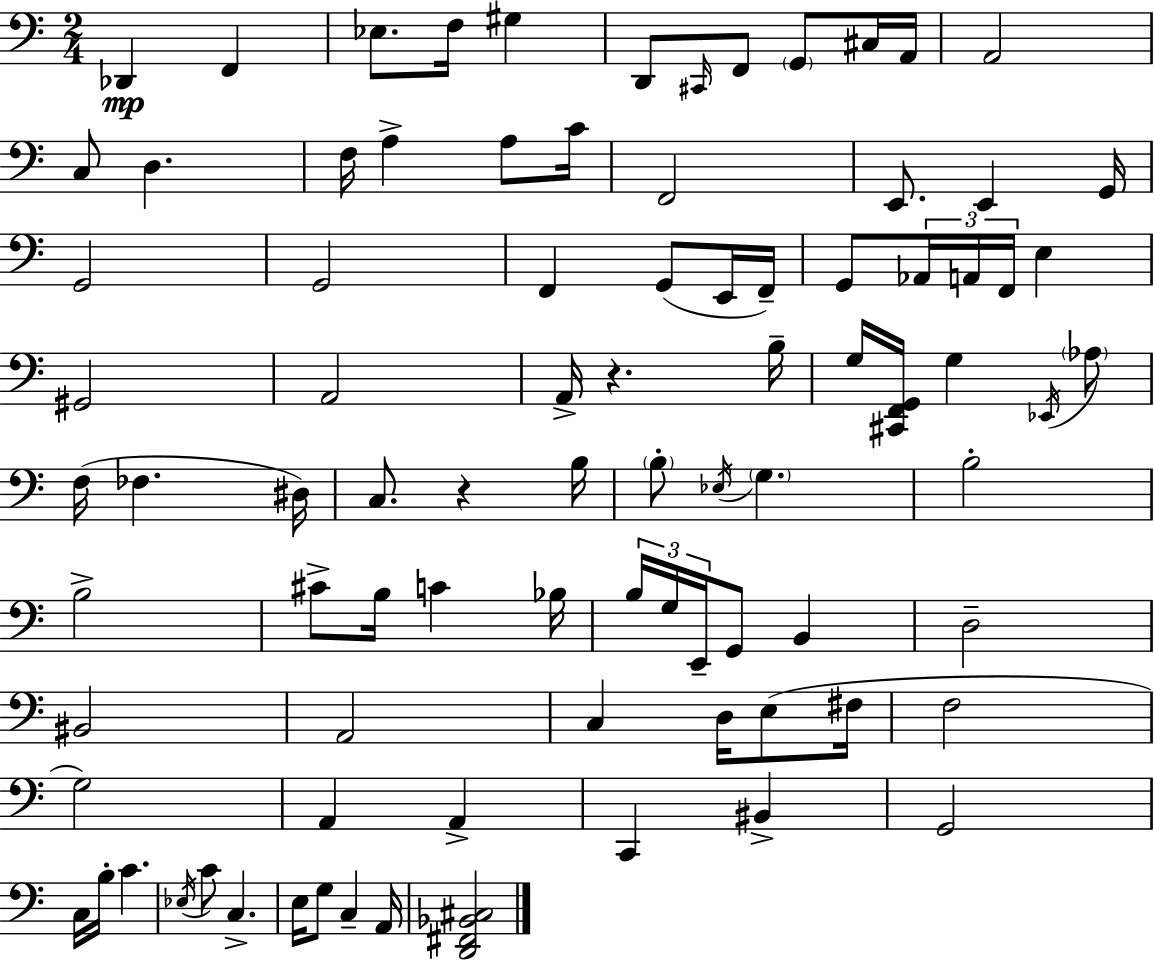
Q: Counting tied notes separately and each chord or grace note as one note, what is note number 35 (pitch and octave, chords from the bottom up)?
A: A2